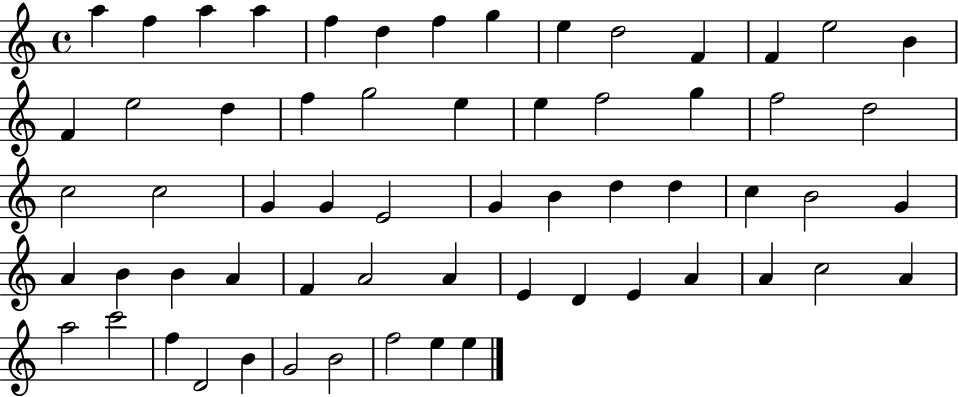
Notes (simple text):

A5/q F5/q A5/q A5/q F5/q D5/q F5/q G5/q E5/q D5/h F4/q F4/q E5/h B4/q F4/q E5/h D5/q F5/q G5/h E5/q E5/q F5/h G5/q F5/h D5/h C5/h C5/h G4/q G4/q E4/h G4/q B4/q D5/q D5/q C5/q B4/h G4/q A4/q B4/q B4/q A4/q F4/q A4/h A4/q E4/q D4/q E4/q A4/q A4/q C5/h A4/q A5/h C6/h F5/q D4/h B4/q G4/h B4/h F5/h E5/q E5/q